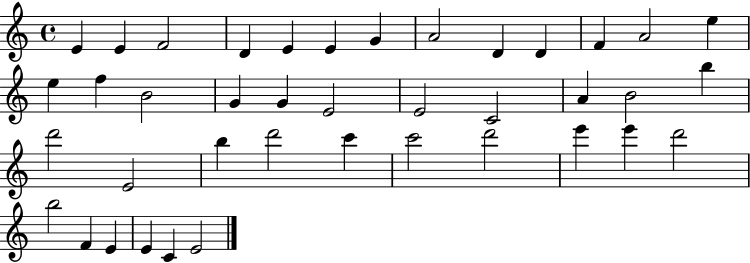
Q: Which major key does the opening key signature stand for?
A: C major